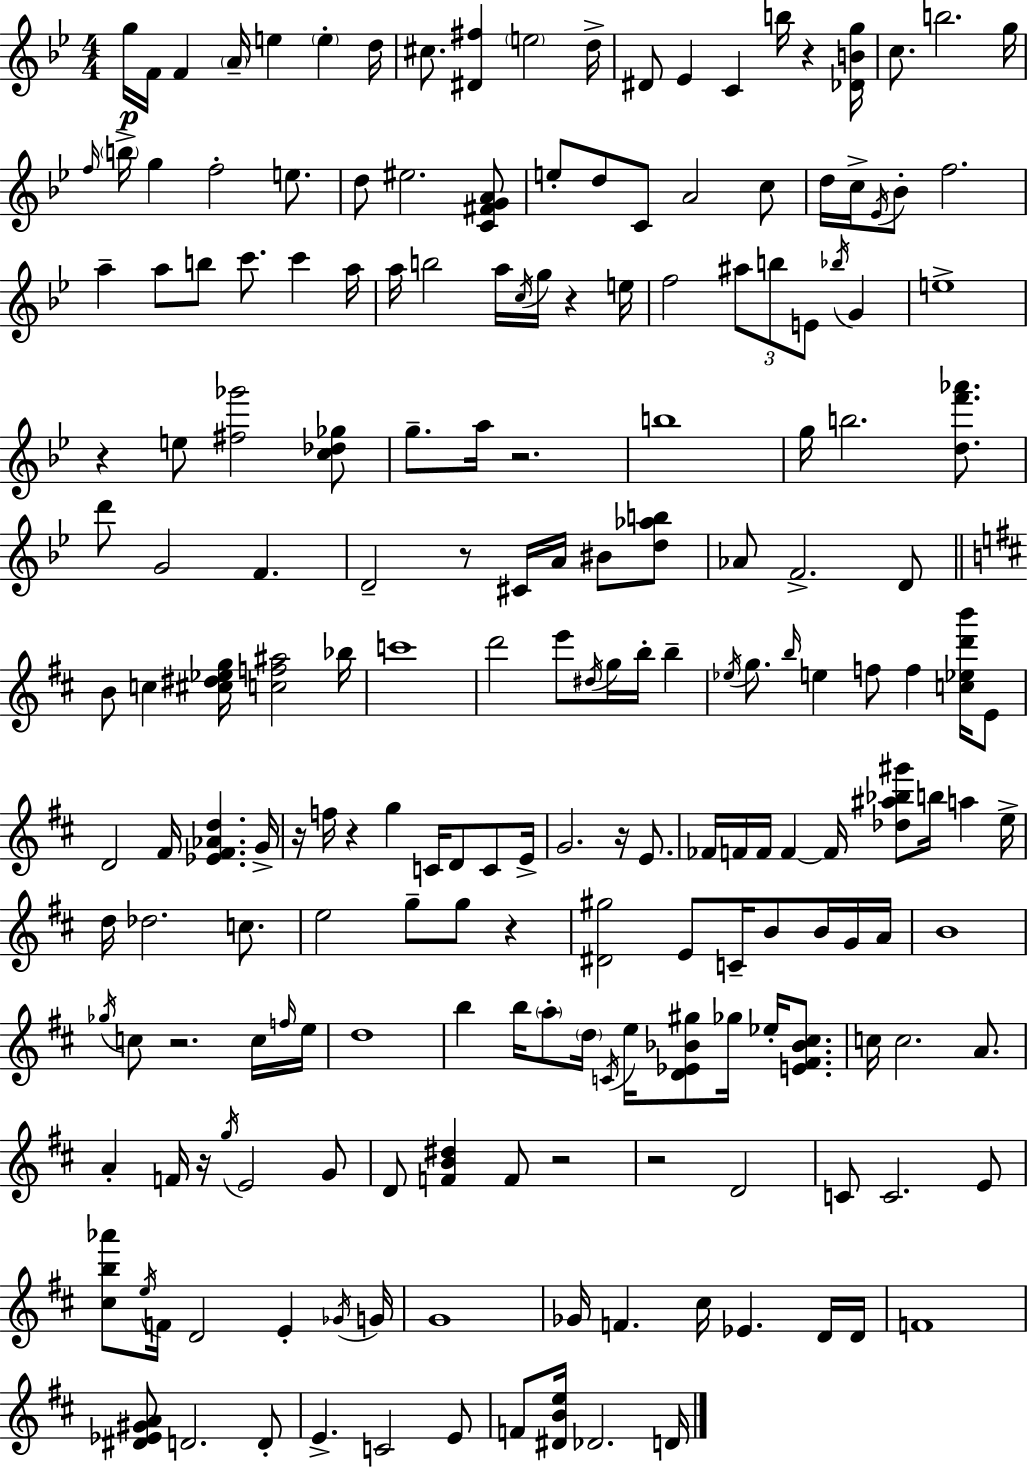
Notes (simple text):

G5/s F4/s F4/q A4/s E5/q E5/q D5/s C#5/e. [D#4,F#5]/q E5/h D5/s D#4/e Eb4/q C4/q B5/s R/q [Db4,B4,G5]/s C5/e. B5/h. G5/s {F5/s} B5/s G5/q F5/h E5/e. D5/e E#5/h. [C4,F#4,G4,A4]/e E5/e D5/e C4/e A4/h C5/e D5/s C5/s {Eb4/s} Bb4/e F5/h. A5/q A5/e B5/e C6/e. C6/q A5/s A5/s B5/h A5/s {C5/s} G5/s R/q E5/s F5/h 3(A#5/e B5/e E4/e) {Bb5/s} G4/q E5/w R/q E5/e [F#5,Gb6]/h [C5,Db5,Gb5]/e G5/e. A5/s R/h. B5/w G5/s B5/h. [D5,F6,Ab6]/e. D6/e G4/h F4/q. D4/h R/e C#4/s A4/s B#4/e [D5,Ab5,B5]/e Ab4/e F4/h. D4/e B4/e C5/q [C#5,D#5,Eb5,G5]/s [C5,F5,A#5]/h Bb5/s C6/w D6/h E6/e {D#5/s} G5/s B5/s B5/q {Eb5/s} G5/e. {B5/s} E5/q F5/e F5/q [C5,Eb5,D6,B6]/s E4/e D4/h F#4/s [Eb4,F#4,Ab4,D5]/q. G4/s R/s F5/s R/q G5/q C4/s D4/e C4/e E4/s G4/h. R/s E4/e. Fb4/s F4/s F4/s F4/q F4/s [Db5,A#5,Bb5,G#6]/e B5/s A5/q E5/s D5/s Db5/h. C5/e. E5/h G5/e G5/e R/q [D#4,G#5]/h E4/e C4/s B4/e B4/s G4/s A4/s B4/w {Gb5/s} C5/e R/h. C5/s {F5/s} E5/s D5/w B5/q B5/s A5/e D5/s {C4/s} E5/s [D4,Eb4,Bb4,G#5]/e Gb5/s Eb5/s [E4,F#4,Bb4,C#5]/e. C5/s C5/h. A4/e. A4/q F4/s R/s {G5/s} E4/h G4/e D4/e [F4,B4,D#5]/q F4/e R/h R/h D4/h C4/e C4/h. E4/e [C#5,B5,Ab6]/e {E5/s} F4/s D4/h E4/q {Gb4/s} G4/s G4/w Gb4/s F4/q. C#5/s Eb4/q. D4/s D4/s F4/w [D#4,Eb4,G#4,A4]/e D4/h. D4/e E4/q. C4/h E4/e F4/e [D#4,B4,E5]/s Db4/h. D4/s